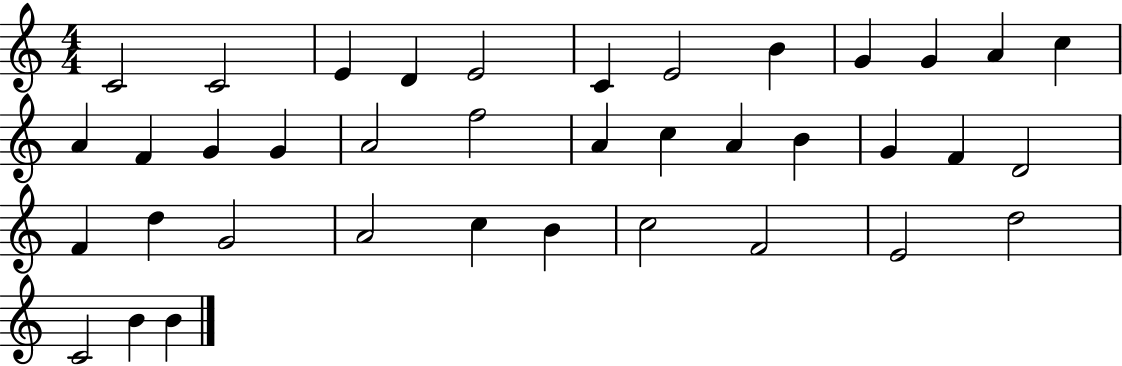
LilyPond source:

{
  \clef treble
  \numericTimeSignature
  \time 4/4
  \key c \major
  c'2 c'2 | e'4 d'4 e'2 | c'4 e'2 b'4 | g'4 g'4 a'4 c''4 | \break a'4 f'4 g'4 g'4 | a'2 f''2 | a'4 c''4 a'4 b'4 | g'4 f'4 d'2 | \break f'4 d''4 g'2 | a'2 c''4 b'4 | c''2 f'2 | e'2 d''2 | \break c'2 b'4 b'4 | \bar "|."
}